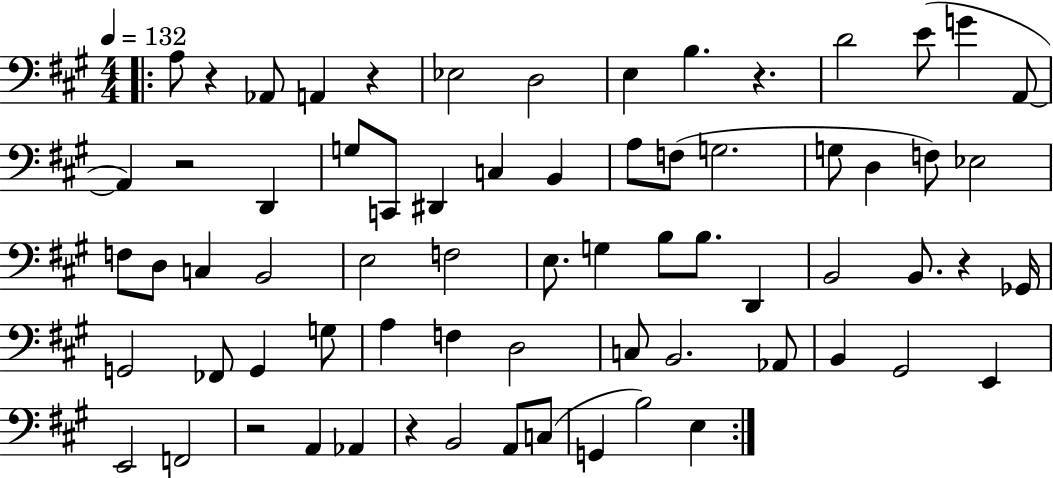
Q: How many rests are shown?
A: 7